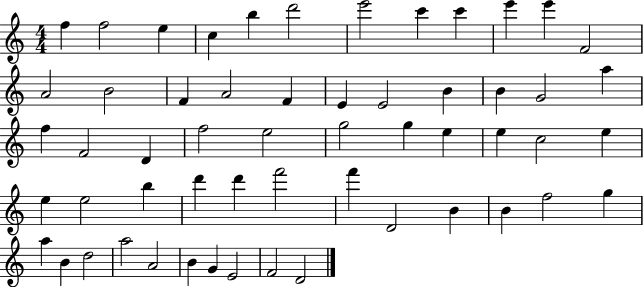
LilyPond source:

{
  \clef treble
  \numericTimeSignature
  \time 4/4
  \key c \major
  f''4 f''2 e''4 | c''4 b''4 d'''2 | e'''2 c'''4 c'''4 | e'''4 e'''4 f'2 | \break a'2 b'2 | f'4 a'2 f'4 | e'4 e'2 b'4 | b'4 g'2 a''4 | \break f''4 f'2 d'4 | f''2 e''2 | g''2 g''4 e''4 | e''4 c''2 e''4 | \break e''4 e''2 b''4 | d'''4 d'''4 f'''2 | f'''4 d'2 b'4 | b'4 f''2 g''4 | \break a''4 b'4 d''2 | a''2 a'2 | b'4 g'4 e'2 | f'2 d'2 | \break \bar "|."
}